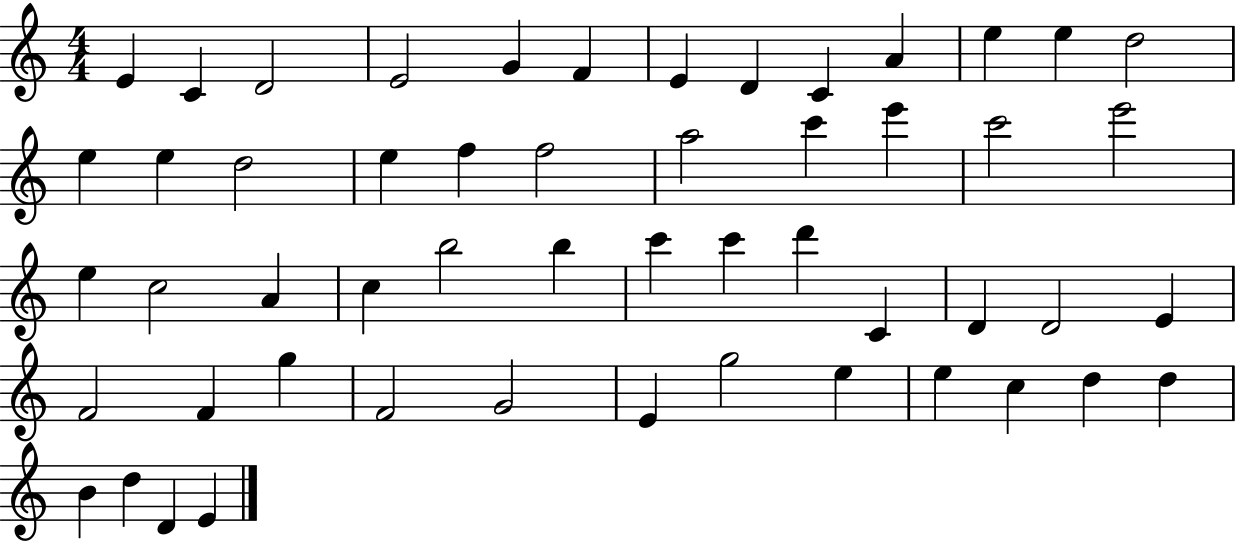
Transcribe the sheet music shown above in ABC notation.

X:1
T:
M:4/4
L:1/8
K:C
E2 C2 D4 | E4 G2 F2 | E2 D2 C2 A2 | e2 e2 d4 |
e2 e2 d4 | e2 f2 f4 | a4 c'2 e'2 | c'4 e'4 |
e2 c4 A2 | c2 b4 b2 | c'2 c'2 d'2 C2 | D2 D4 E2 |
F4 F2 g2 | F4 G4 | E2 g4 e2 | e2 c2 d2 d2 |
B2 d2 D2 E2 |]